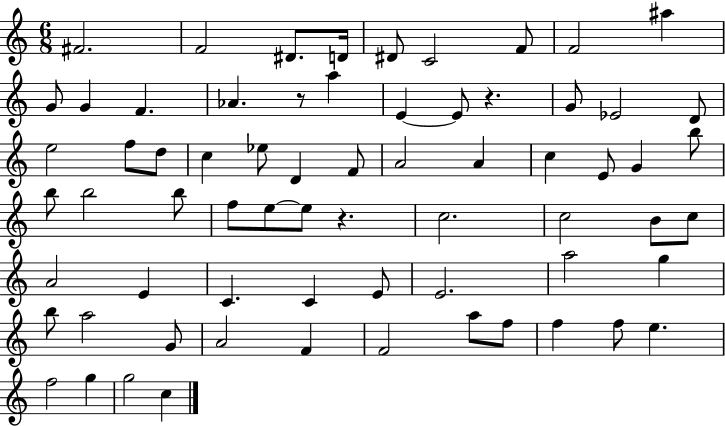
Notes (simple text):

F#4/h. F4/h D#4/e. D4/s D#4/e C4/h F4/e F4/h A#5/q G4/e G4/q F4/q. Ab4/q. R/e A5/q E4/q E4/e R/q. G4/e Eb4/h D4/e E5/h F5/e D5/e C5/q Eb5/e D4/q F4/e A4/h A4/q C5/q E4/e G4/q B5/e B5/e B5/h B5/e F5/e E5/e E5/e R/q. C5/h. C5/h B4/e C5/e A4/h E4/q C4/q. C4/q E4/e E4/h. A5/h G5/q B5/e A5/h G4/e A4/h F4/q F4/h A5/e F5/e F5/q F5/e E5/q. F5/h G5/q G5/h C5/q